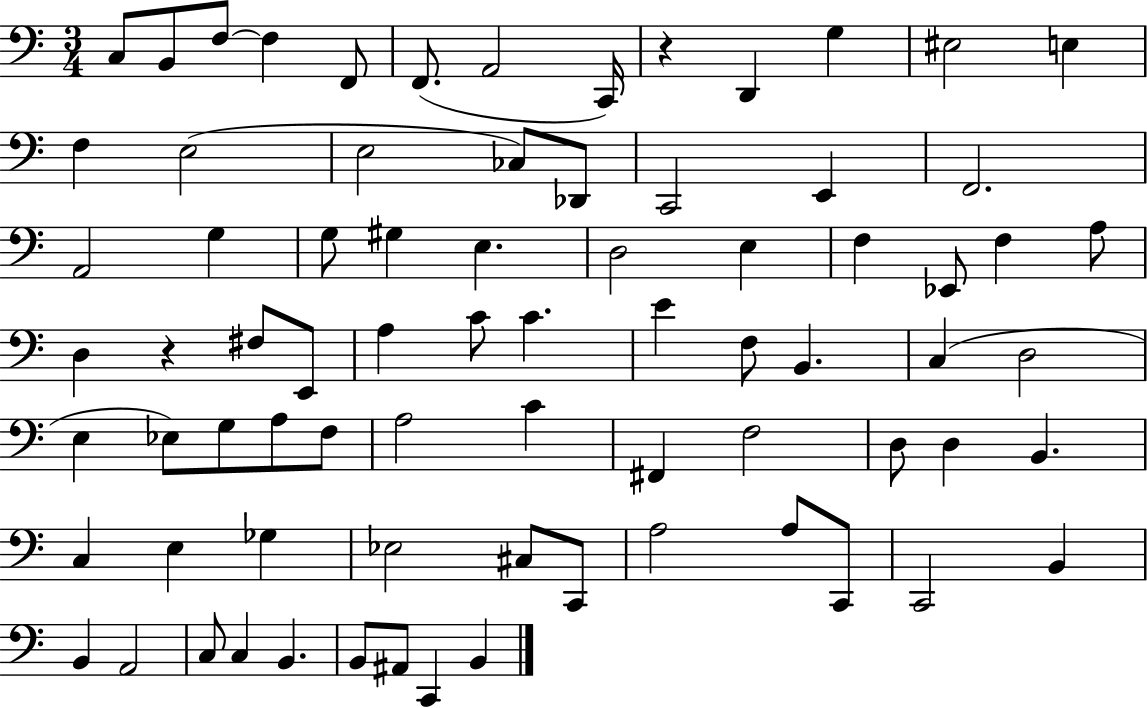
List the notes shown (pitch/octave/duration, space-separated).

C3/e B2/e F3/e F3/q F2/e F2/e. A2/h C2/s R/q D2/q G3/q E#3/h E3/q F3/q E3/h E3/h Cb3/e Db2/e C2/h E2/q F2/h. A2/h G3/q G3/e G#3/q E3/q. D3/h E3/q F3/q Eb2/e F3/q A3/e D3/q R/q F#3/e E2/e A3/q C4/e C4/q. E4/q F3/e B2/q. C3/q D3/h E3/q Eb3/e G3/e A3/e F3/e A3/h C4/q F#2/q F3/h D3/e D3/q B2/q. C3/q E3/q Gb3/q Eb3/h C#3/e C2/e A3/h A3/e C2/e C2/h B2/q B2/q A2/h C3/e C3/q B2/q. B2/e A#2/e C2/q B2/q